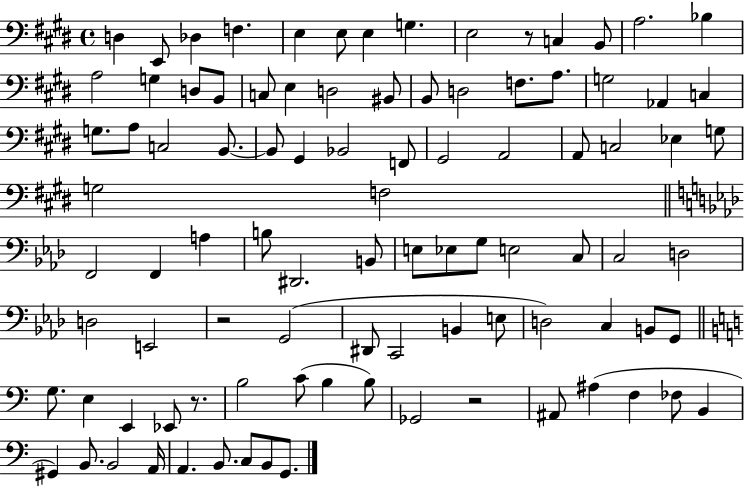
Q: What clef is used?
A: bass